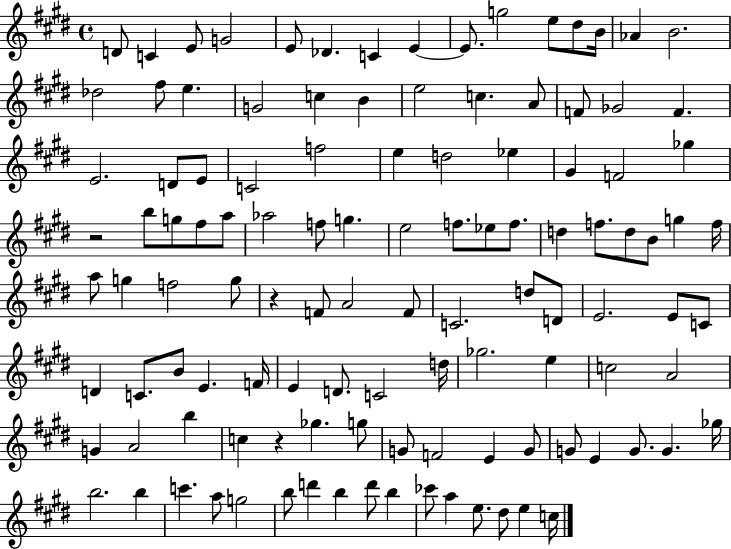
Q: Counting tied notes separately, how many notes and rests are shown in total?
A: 115